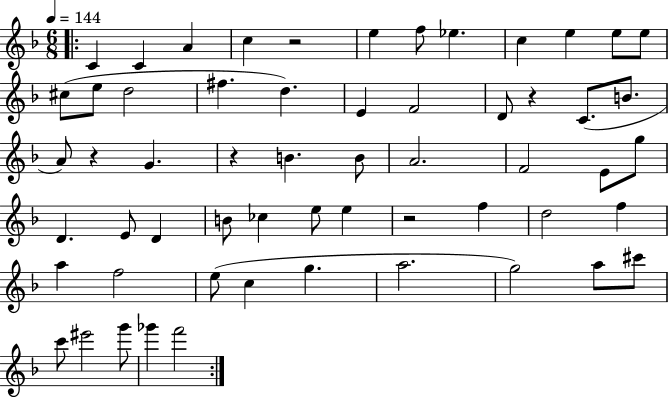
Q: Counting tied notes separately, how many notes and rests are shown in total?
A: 58